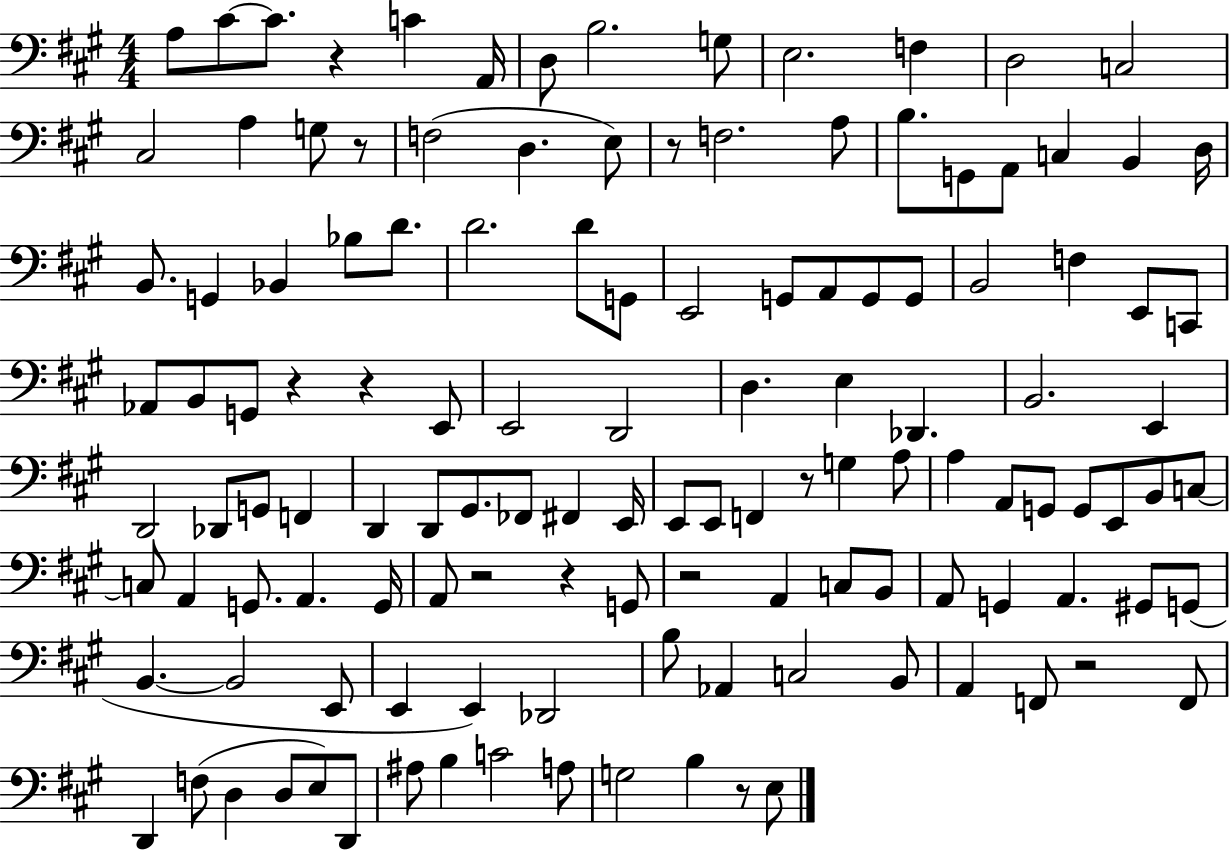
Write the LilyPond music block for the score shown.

{
  \clef bass
  \numericTimeSignature
  \time 4/4
  \key a \major
  a8 cis'8~ cis'8. r4 c'4 a,16 | d8 b2. g8 | e2. f4 | d2 c2 | \break cis2 a4 g8 r8 | f2( d4. e8) | r8 f2. a8 | b8. g,8 a,8 c4 b,4 d16 | \break b,8. g,4 bes,4 bes8 d'8. | d'2. d'8 g,8 | e,2 g,8 a,8 g,8 g,8 | b,2 f4 e,8 c,8 | \break aes,8 b,8 g,8 r4 r4 e,8 | e,2 d,2 | d4. e4 des,4. | b,2. e,4 | \break d,2 des,8 g,8 f,4 | d,4 d,8 gis,8. fes,8 fis,4 e,16 | e,8 e,8 f,4 r8 g4 a8 | a4 a,8 g,8 g,8 e,8 b,8 c8~ | \break c8 a,4 g,8. a,4. g,16 | a,8 r2 r4 g,8 | r2 a,4 c8 b,8 | a,8 g,4 a,4. gis,8 g,8( | \break b,4.~ b,2 e,8 | e,4 e,4) des,2 | b8 aes,4 c2 b,8 | a,4 f,8 r2 f,8 | \break d,4 f8( d4 d8 e8) d,8 | ais8 b4 c'2 a8 | g2 b4 r8 e8 | \bar "|."
}